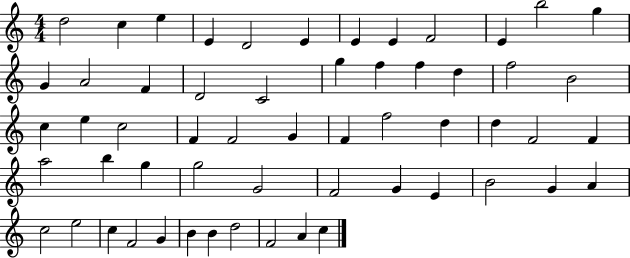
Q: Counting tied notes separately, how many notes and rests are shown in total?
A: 57